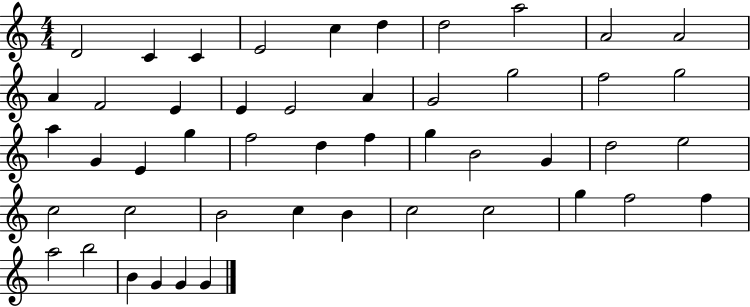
X:1
T:
M:4/4
L:1/8
K:C
D4 C2 C2 | E4 c2 d2 | d4 a4 | A4 A4 |
A2 F4 E2 | E2 E4 A2 | G4 g4 | f4 g4 |
a2 G2 E2 g2 | f4 d2 f2 | g2 B4 G2 | d4 e4 |
c4 c4 | B4 c2 B2 | c4 c4 | g2 f4 f2 |
a4 b4 | B2 G2 G2 G2 |]